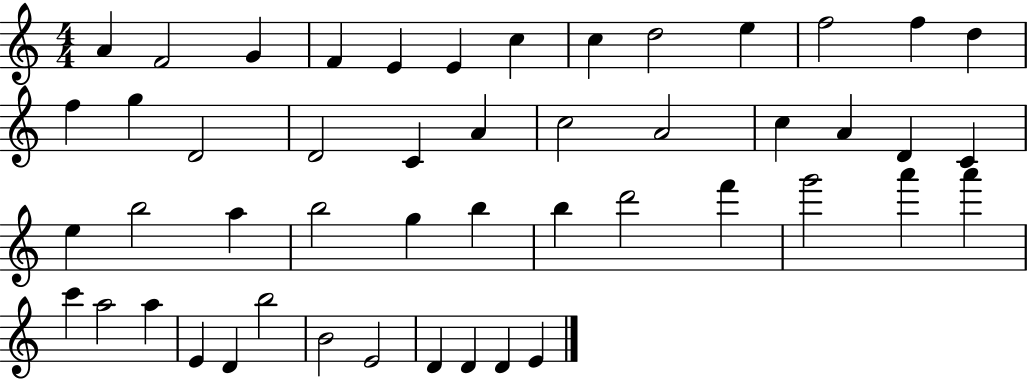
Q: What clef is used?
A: treble